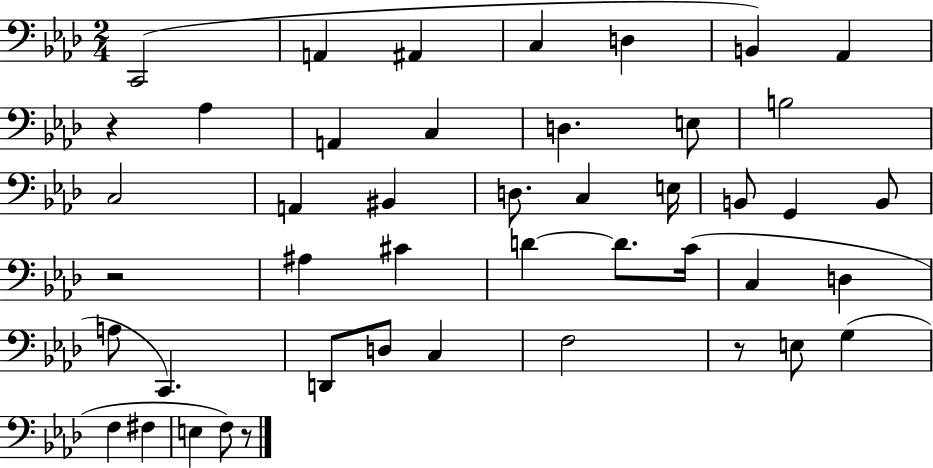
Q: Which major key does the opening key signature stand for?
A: Ab major